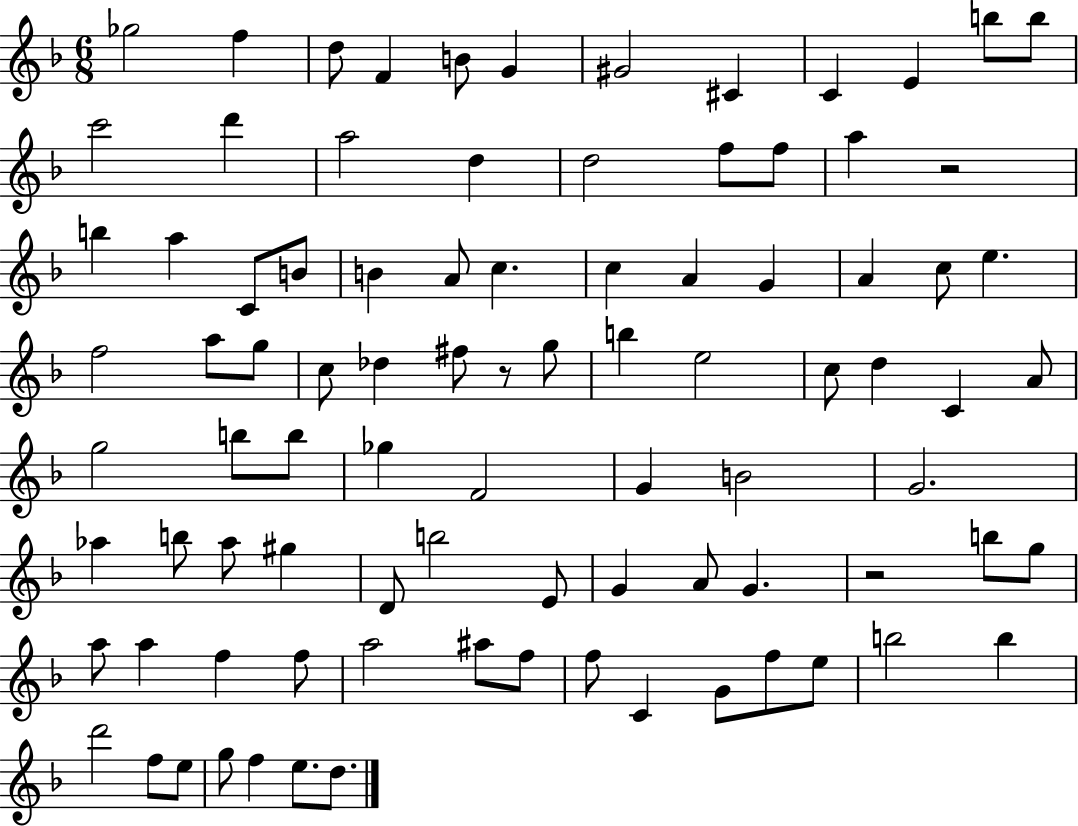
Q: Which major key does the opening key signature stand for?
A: F major